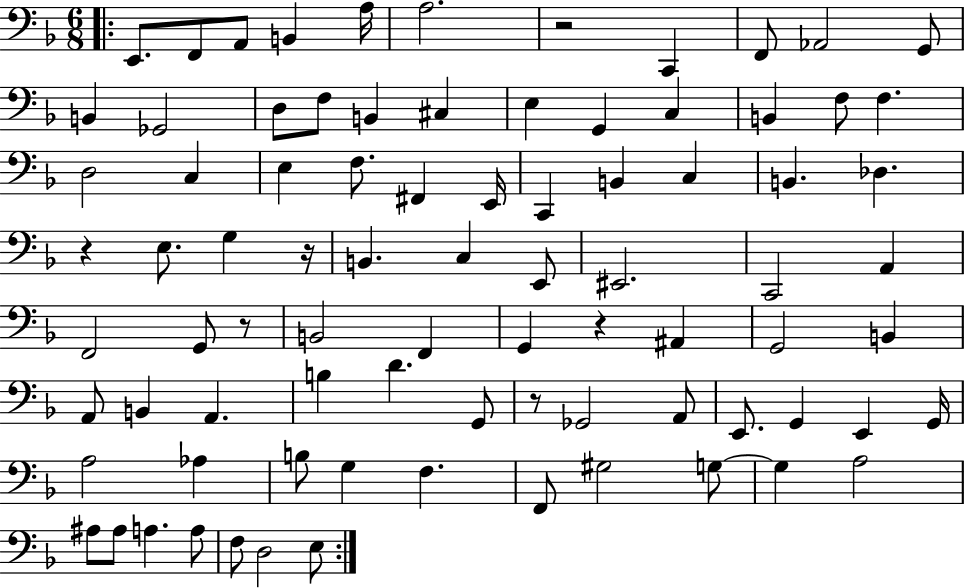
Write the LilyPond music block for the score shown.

{
  \clef bass
  \numericTimeSignature
  \time 6/8
  \key f \major
  \repeat volta 2 { \bar ".|:" e,8. f,8 a,8 b,4 a16 | a2. | r2 c,4 | f,8 aes,2 g,8 | \break b,4 ges,2 | d8 f8 b,4 cis4 | e4 g,4 c4 | b,4 f8 f4. | \break d2 c4 | e4 f8. fis,4 e,16 | c,4 b,4 c4 | b,4. des4. | \break r4 e8. g4 r16 | b,4. c4 e,8 | eis,2. | c,2 a,4 | \break f,2 g,8 r8 | b,2 f,4 | g,4 r4 ais,4 | g,2 b,4 | \break a,8 b,4 a,4. | b4 d'4. g,8 | r8 ges,2 a,8 | e,8. g,4 e,4 g,16 | \break a2 aes4 | b8 g4 f4. | f,8 gis2 g8~ | g4 a2 | \break ais8 ais8 a4. a8 | f8 d2 e8 | }
}